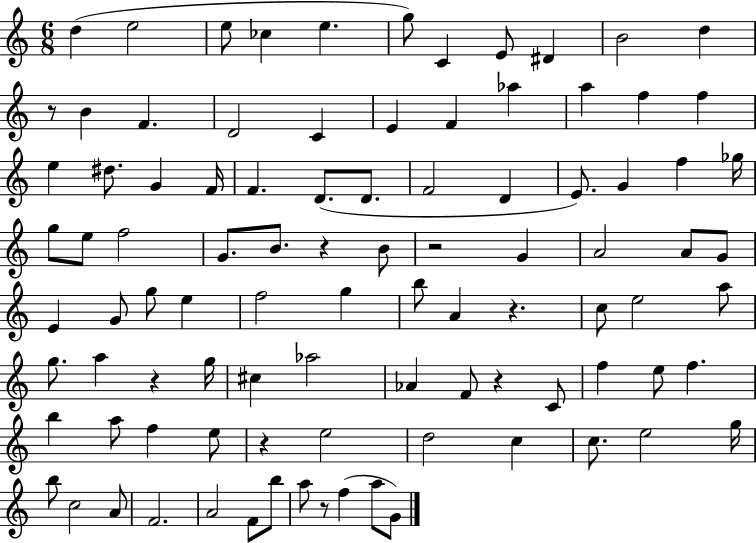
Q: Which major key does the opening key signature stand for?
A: C major